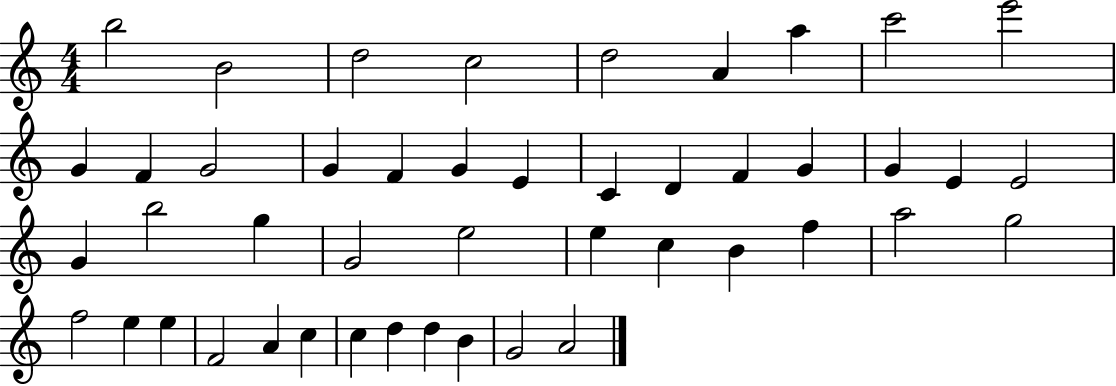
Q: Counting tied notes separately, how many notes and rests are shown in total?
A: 46